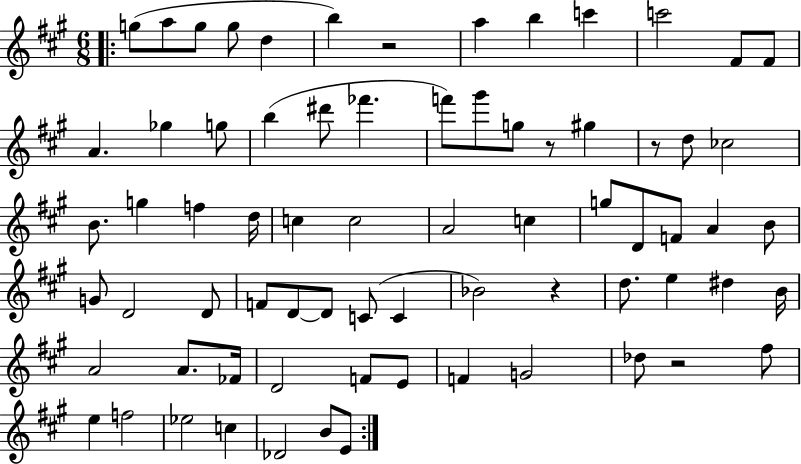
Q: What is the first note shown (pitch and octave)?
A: G5